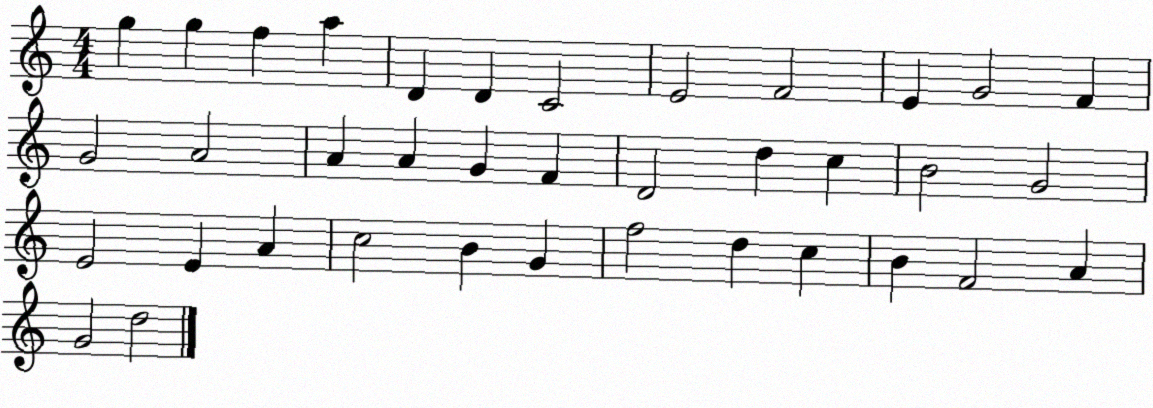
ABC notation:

X:1
T:
M:4/4
L:1/8
K:C
g2 g2 f2 a2 | D2 D2 C4 | E4 F4 | E2 G4 F2 |
G4 A4 | A2 A2 G2 F2 | D4 d2 c2 | B4 G4 |
E4 E2 A2 | c4 B2 G2 | f4 d2 c2 | B2 F4 A2 |
G4 d4 |]